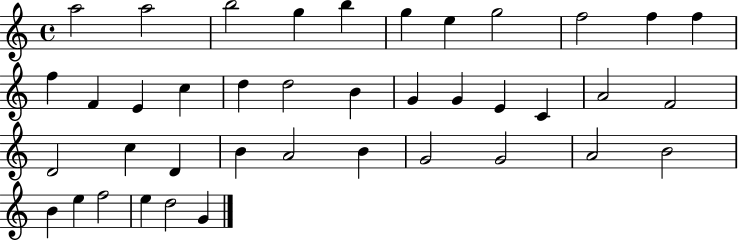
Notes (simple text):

A5/h A5/h B5/h G5/q B5/q G5/q E5/q G5/h F5/h F5/q F5/q F5/q F4/q E4/q C5/q D5/q D5/h B4/q G4/q G4/q E4/q C4/q A4/h F4/h D4/h C5/q D4/q B4/q A4/h B4/q G4/h G4/h A4/h B4/h B4/q E5/q F5/h E5/q D5/h G4/q